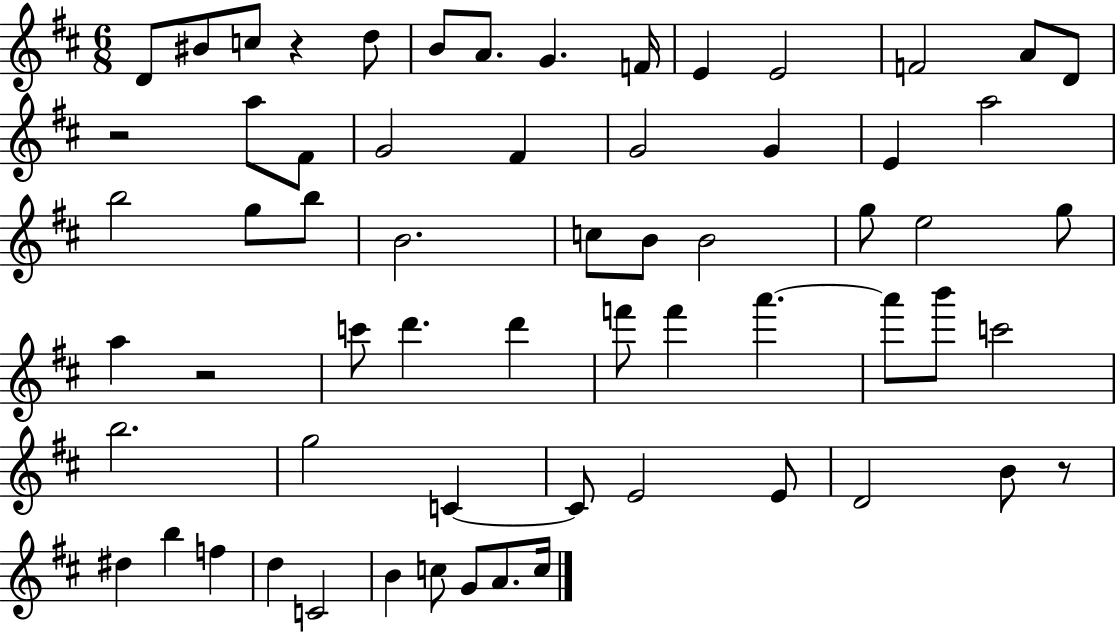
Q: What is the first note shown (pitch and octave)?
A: D4